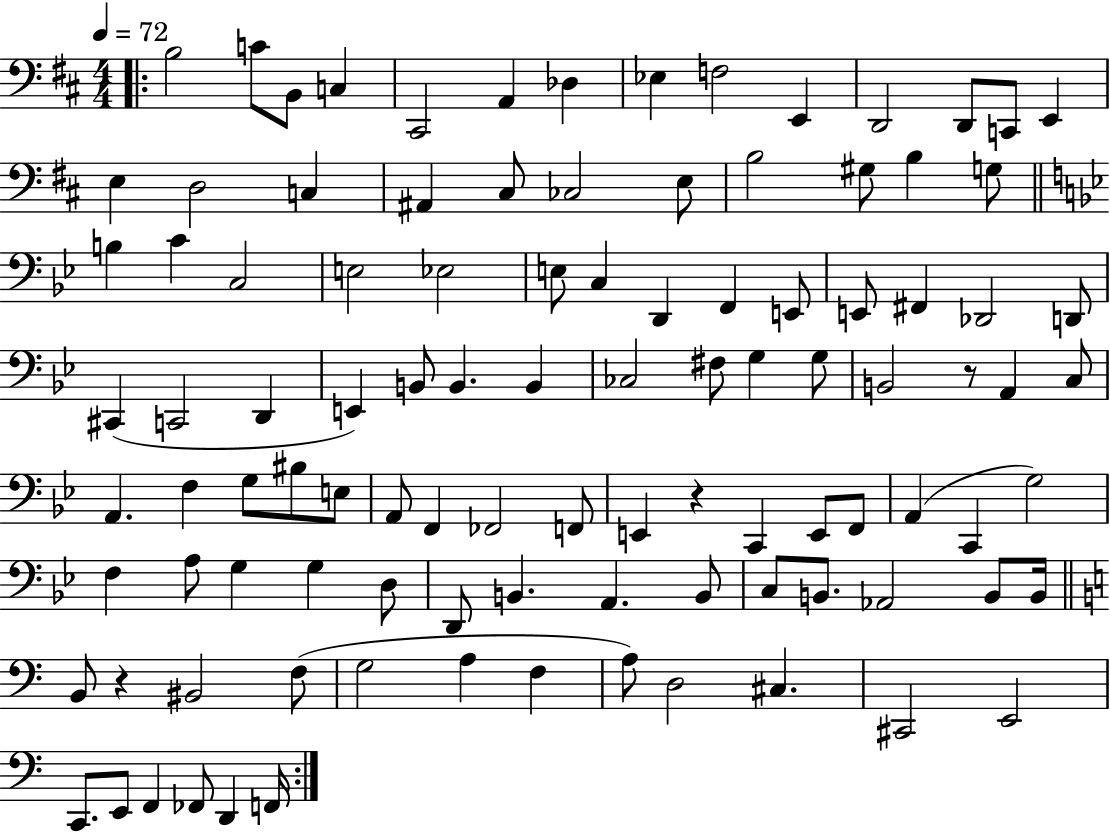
{
  \clef bass
  \numericTimeSignature
  \time 4/4
  \key d \major
  \tempo 4 = 72
  \repeat volta 2 { \bar ".|:" b2 c'8 b,8 c4 | cis,2 a,4 des4 | ees4 f2 e,4 | d,2 d,8 c,8 e,4 | \break e4 d2 c4 | ais,4 cis8 ces2 e8 | b2 gis8 b4 g8 | \bar "||" \break \key g \minor b4 c'4 c2 | e2 ees2 | e8 c4 d,4 f,4 e,8 | e,8 fis,4 des,2 d,8 | \break cis,4( c,2 d,4 | e,4) b,8 b,4. b,4 | ces2 fis8 g4 g8 | b,2 r8 a,4 c8 | \break a,4. f4 g8 bis8 e8 | a,8 f,4 fes,2 f,8 | e,4 r4 c,4 e,8 f,8 | a,4( c,4 g2) | \break f4 a8 g4 g4 d8 | d,8 b,4. a,4. b,8 | c8 b,8. aes,2 b,8 b,16 | \bar "||" \break \key c \major b,8 r4 bis,2 f8( | g2 a4 f4 | a8) d2 cis4. | cis,2 e,2 | \break c,8. e,8 f,4 fes,8 d,4 f,16 | }
}